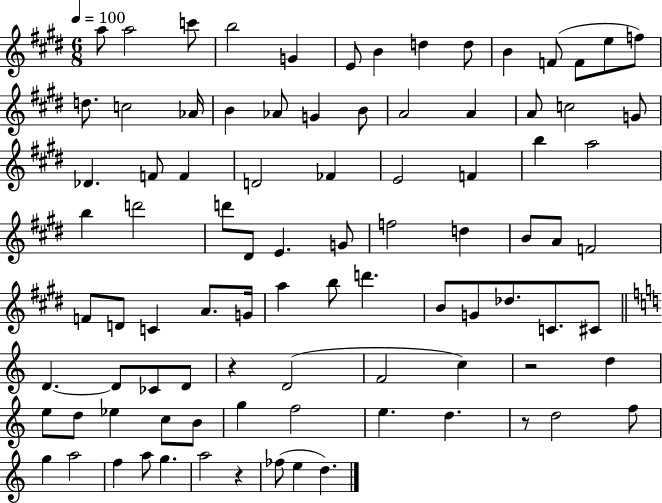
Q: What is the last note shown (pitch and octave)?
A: D5